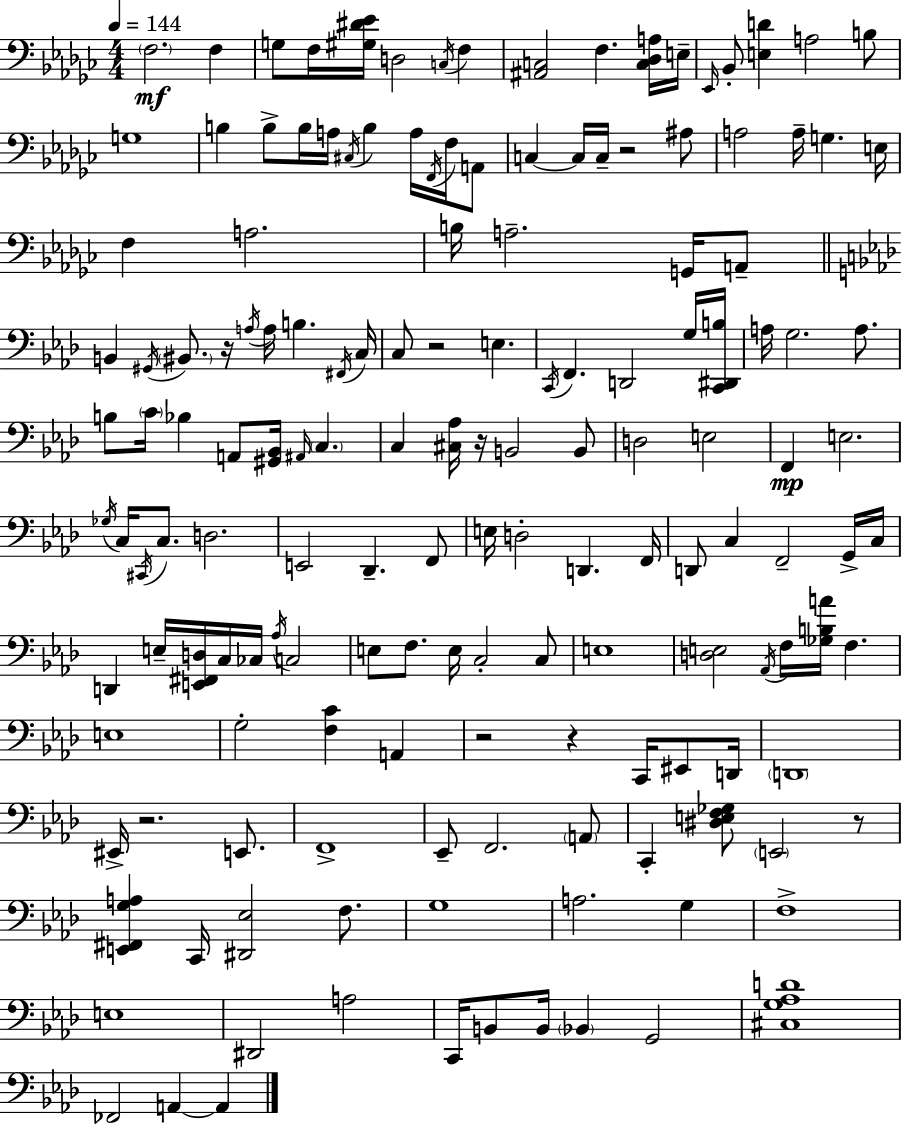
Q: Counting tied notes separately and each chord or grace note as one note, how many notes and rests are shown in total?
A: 155